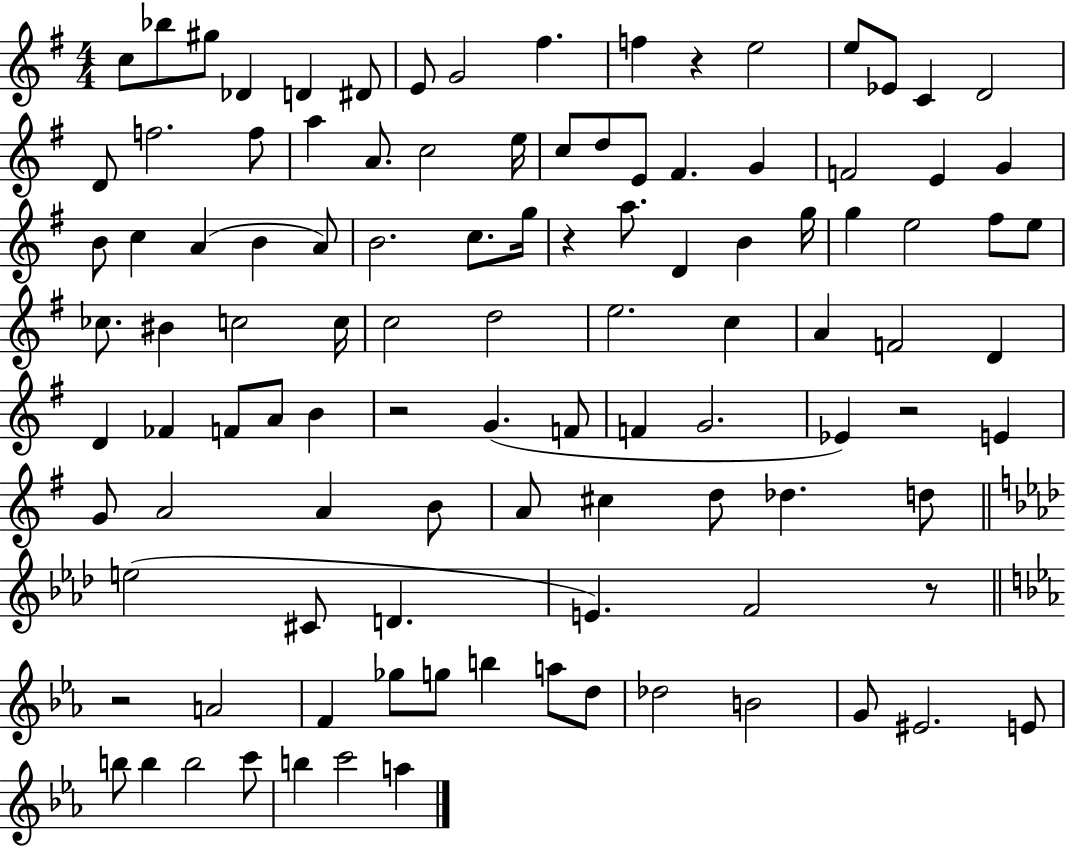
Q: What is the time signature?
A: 4/4